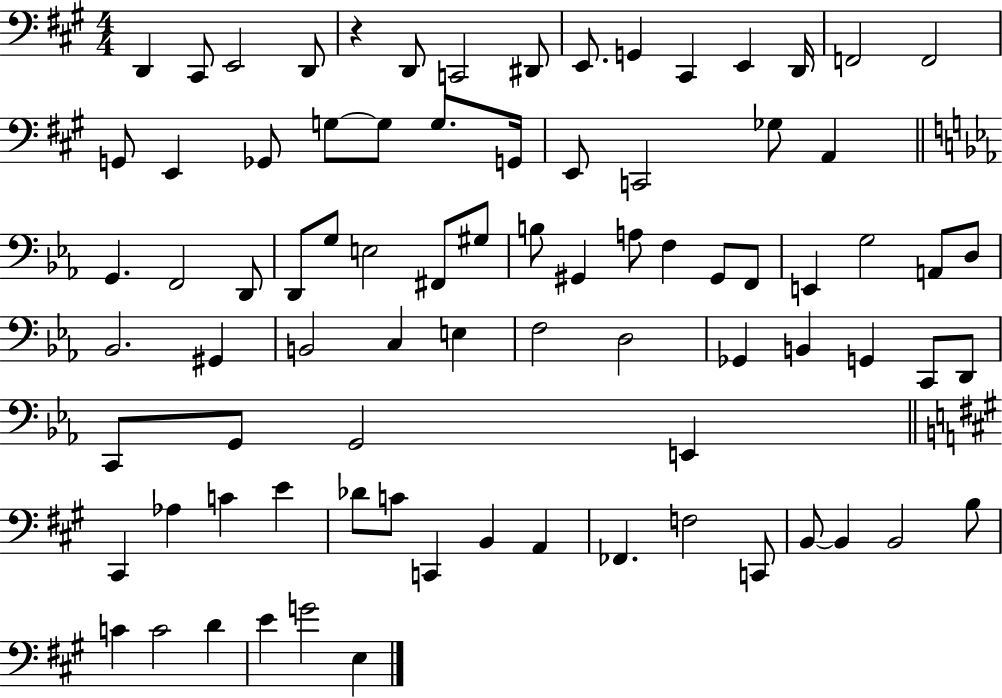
D2/q C#2/e E2/h D2/e R/q D2/e C2/h D#2/e E2/e. G2/q C#2/q E2/q D2/s F2/h F2/h G2/e E2/q Gb2/e G3/e G3/e G3/e. G2/s E2/e C2/h Gb3/e A2/q G2/q. F2/h D2/e D2/e G3/e E3/h F#2/e G#3/e B3/e G#2/q A3/e F3/q G#2/e F2/e E2/q G3/h A2/e D3/e Bb2/h. G#2/q B2/h C3/q E3/q F3/h D3/h Gb2/q B2/q G2/q C2/e D2/e C2/e G2/e G2/h E2/q C#2/q Ab3/q C4/q E4/q Db4/e C4/e C2/q B2/q A2/q Fb2/q. F3/h C2/e B2/e B2/q B2/h B3/e C4/q C4/h D4/q E4/q G4/h E3/q